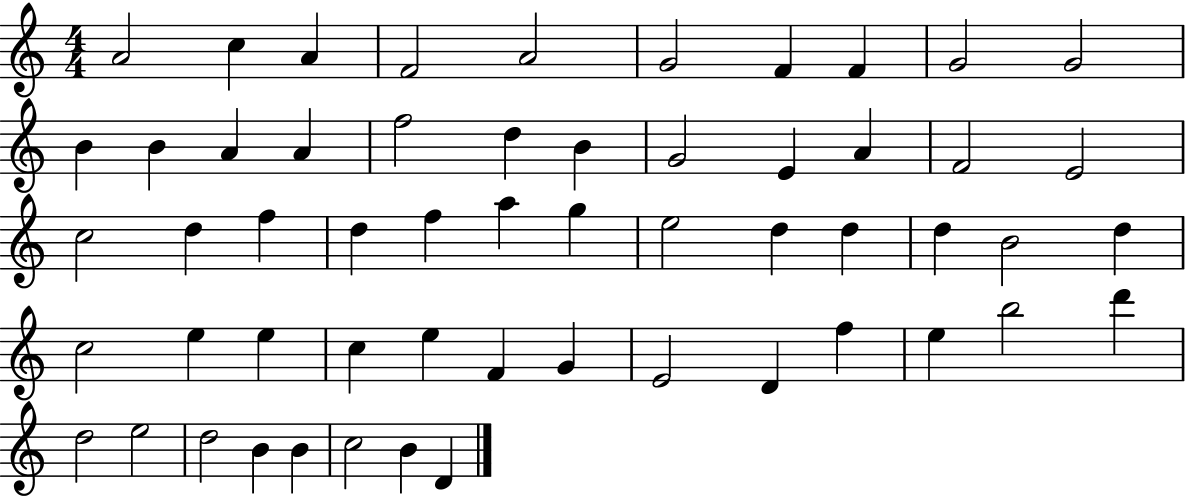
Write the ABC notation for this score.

X:1
T:
M:4/4
L:1/8
K:C
A4 c2 A2 | F4 A4 | G4 F2 F2 | G4 G4 |
B2 B2 A2 A2 | f4 d2 B2 | G4 E2 A2 | F4 E4 |
c4 d2 f2 | d2 f2 a2 g2 | e4 d2 d2 | d2 B4 d2 |
c4 e2 e2 | c2 e2 F2 G2 | E4 D2 f2 | e2 b4 d'2 |
d4 e4 | d4 B2 B2 | c4 B2 D2 |]